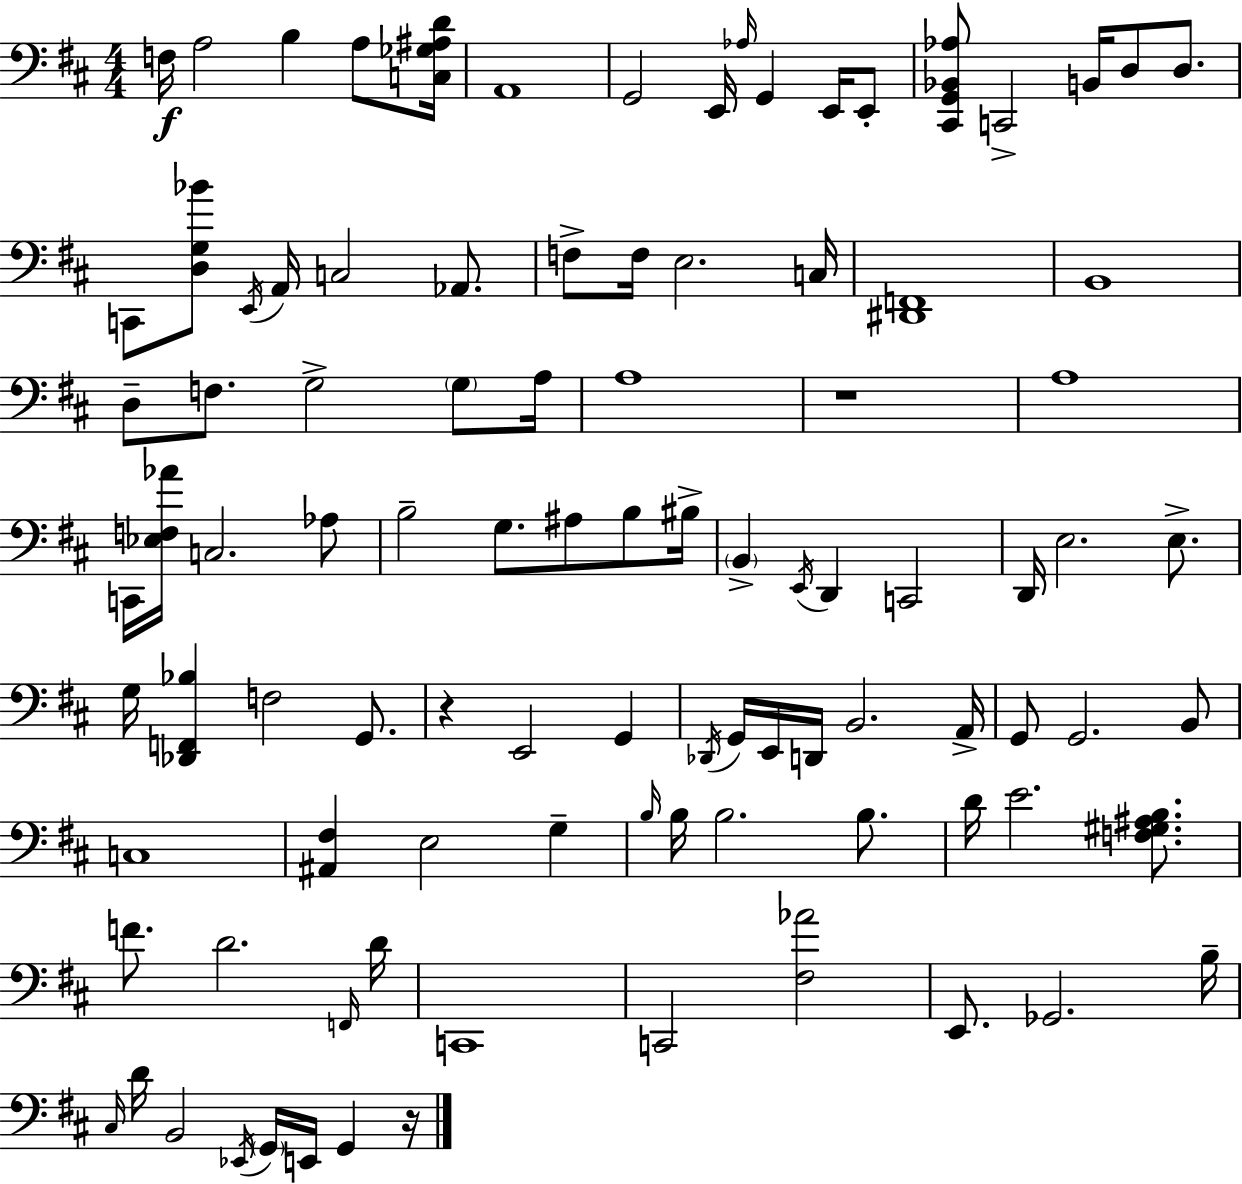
F3/s A3/h B3/q A3/e [C3,Gb3,A#3,D4]/s A2/w G2/h E2/s {Ab3/s} G2/q E2/s E2/e [C#2,G2,Bb2,Ab3]/e C2/h B2/s D3/e D3/e. C2/e [D3,G3,Bb4]/e {E2/s} A2/s C3/h Ab2/e. F3/e F3/s E3/h. C3/s [D#2,F2]/w B2/w D3/e F3/e. G3/h G3/e A3/s A3/w R/w A3/w C2/s [Eb3,F3,Ab4]/s C3/h. Ab3/e B3/h G3/e. A#3/e B3/e B#3/s B2/q {E2/s} D2/q C2/h D2/s E3/h. E3/e. G3/s [Db2,F2,Bb3]/q F3/h G2/e. R/q E2/h G2/q {Db2/s} G2/s E2/s D2/s B2/h. A2/s G2/e G2/h. B2/e C3/w [A#2,F#3]/q E3/h G3/q {B3/s} B3/s B3/h. B3/e. D4/s E4/h. [F3,G#3,A#3,B3]/e. F4/e. D4/h. {F2/s} D4/s C2/w C2/h [F#3,Ab4]/h E2/e. Gb2/h. B3/s {C#3/s} D4/s B2/h {Eb2/s} G2/s E2/s G2/q R/s